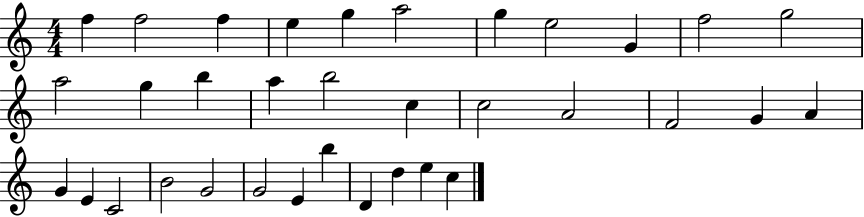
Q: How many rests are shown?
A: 0